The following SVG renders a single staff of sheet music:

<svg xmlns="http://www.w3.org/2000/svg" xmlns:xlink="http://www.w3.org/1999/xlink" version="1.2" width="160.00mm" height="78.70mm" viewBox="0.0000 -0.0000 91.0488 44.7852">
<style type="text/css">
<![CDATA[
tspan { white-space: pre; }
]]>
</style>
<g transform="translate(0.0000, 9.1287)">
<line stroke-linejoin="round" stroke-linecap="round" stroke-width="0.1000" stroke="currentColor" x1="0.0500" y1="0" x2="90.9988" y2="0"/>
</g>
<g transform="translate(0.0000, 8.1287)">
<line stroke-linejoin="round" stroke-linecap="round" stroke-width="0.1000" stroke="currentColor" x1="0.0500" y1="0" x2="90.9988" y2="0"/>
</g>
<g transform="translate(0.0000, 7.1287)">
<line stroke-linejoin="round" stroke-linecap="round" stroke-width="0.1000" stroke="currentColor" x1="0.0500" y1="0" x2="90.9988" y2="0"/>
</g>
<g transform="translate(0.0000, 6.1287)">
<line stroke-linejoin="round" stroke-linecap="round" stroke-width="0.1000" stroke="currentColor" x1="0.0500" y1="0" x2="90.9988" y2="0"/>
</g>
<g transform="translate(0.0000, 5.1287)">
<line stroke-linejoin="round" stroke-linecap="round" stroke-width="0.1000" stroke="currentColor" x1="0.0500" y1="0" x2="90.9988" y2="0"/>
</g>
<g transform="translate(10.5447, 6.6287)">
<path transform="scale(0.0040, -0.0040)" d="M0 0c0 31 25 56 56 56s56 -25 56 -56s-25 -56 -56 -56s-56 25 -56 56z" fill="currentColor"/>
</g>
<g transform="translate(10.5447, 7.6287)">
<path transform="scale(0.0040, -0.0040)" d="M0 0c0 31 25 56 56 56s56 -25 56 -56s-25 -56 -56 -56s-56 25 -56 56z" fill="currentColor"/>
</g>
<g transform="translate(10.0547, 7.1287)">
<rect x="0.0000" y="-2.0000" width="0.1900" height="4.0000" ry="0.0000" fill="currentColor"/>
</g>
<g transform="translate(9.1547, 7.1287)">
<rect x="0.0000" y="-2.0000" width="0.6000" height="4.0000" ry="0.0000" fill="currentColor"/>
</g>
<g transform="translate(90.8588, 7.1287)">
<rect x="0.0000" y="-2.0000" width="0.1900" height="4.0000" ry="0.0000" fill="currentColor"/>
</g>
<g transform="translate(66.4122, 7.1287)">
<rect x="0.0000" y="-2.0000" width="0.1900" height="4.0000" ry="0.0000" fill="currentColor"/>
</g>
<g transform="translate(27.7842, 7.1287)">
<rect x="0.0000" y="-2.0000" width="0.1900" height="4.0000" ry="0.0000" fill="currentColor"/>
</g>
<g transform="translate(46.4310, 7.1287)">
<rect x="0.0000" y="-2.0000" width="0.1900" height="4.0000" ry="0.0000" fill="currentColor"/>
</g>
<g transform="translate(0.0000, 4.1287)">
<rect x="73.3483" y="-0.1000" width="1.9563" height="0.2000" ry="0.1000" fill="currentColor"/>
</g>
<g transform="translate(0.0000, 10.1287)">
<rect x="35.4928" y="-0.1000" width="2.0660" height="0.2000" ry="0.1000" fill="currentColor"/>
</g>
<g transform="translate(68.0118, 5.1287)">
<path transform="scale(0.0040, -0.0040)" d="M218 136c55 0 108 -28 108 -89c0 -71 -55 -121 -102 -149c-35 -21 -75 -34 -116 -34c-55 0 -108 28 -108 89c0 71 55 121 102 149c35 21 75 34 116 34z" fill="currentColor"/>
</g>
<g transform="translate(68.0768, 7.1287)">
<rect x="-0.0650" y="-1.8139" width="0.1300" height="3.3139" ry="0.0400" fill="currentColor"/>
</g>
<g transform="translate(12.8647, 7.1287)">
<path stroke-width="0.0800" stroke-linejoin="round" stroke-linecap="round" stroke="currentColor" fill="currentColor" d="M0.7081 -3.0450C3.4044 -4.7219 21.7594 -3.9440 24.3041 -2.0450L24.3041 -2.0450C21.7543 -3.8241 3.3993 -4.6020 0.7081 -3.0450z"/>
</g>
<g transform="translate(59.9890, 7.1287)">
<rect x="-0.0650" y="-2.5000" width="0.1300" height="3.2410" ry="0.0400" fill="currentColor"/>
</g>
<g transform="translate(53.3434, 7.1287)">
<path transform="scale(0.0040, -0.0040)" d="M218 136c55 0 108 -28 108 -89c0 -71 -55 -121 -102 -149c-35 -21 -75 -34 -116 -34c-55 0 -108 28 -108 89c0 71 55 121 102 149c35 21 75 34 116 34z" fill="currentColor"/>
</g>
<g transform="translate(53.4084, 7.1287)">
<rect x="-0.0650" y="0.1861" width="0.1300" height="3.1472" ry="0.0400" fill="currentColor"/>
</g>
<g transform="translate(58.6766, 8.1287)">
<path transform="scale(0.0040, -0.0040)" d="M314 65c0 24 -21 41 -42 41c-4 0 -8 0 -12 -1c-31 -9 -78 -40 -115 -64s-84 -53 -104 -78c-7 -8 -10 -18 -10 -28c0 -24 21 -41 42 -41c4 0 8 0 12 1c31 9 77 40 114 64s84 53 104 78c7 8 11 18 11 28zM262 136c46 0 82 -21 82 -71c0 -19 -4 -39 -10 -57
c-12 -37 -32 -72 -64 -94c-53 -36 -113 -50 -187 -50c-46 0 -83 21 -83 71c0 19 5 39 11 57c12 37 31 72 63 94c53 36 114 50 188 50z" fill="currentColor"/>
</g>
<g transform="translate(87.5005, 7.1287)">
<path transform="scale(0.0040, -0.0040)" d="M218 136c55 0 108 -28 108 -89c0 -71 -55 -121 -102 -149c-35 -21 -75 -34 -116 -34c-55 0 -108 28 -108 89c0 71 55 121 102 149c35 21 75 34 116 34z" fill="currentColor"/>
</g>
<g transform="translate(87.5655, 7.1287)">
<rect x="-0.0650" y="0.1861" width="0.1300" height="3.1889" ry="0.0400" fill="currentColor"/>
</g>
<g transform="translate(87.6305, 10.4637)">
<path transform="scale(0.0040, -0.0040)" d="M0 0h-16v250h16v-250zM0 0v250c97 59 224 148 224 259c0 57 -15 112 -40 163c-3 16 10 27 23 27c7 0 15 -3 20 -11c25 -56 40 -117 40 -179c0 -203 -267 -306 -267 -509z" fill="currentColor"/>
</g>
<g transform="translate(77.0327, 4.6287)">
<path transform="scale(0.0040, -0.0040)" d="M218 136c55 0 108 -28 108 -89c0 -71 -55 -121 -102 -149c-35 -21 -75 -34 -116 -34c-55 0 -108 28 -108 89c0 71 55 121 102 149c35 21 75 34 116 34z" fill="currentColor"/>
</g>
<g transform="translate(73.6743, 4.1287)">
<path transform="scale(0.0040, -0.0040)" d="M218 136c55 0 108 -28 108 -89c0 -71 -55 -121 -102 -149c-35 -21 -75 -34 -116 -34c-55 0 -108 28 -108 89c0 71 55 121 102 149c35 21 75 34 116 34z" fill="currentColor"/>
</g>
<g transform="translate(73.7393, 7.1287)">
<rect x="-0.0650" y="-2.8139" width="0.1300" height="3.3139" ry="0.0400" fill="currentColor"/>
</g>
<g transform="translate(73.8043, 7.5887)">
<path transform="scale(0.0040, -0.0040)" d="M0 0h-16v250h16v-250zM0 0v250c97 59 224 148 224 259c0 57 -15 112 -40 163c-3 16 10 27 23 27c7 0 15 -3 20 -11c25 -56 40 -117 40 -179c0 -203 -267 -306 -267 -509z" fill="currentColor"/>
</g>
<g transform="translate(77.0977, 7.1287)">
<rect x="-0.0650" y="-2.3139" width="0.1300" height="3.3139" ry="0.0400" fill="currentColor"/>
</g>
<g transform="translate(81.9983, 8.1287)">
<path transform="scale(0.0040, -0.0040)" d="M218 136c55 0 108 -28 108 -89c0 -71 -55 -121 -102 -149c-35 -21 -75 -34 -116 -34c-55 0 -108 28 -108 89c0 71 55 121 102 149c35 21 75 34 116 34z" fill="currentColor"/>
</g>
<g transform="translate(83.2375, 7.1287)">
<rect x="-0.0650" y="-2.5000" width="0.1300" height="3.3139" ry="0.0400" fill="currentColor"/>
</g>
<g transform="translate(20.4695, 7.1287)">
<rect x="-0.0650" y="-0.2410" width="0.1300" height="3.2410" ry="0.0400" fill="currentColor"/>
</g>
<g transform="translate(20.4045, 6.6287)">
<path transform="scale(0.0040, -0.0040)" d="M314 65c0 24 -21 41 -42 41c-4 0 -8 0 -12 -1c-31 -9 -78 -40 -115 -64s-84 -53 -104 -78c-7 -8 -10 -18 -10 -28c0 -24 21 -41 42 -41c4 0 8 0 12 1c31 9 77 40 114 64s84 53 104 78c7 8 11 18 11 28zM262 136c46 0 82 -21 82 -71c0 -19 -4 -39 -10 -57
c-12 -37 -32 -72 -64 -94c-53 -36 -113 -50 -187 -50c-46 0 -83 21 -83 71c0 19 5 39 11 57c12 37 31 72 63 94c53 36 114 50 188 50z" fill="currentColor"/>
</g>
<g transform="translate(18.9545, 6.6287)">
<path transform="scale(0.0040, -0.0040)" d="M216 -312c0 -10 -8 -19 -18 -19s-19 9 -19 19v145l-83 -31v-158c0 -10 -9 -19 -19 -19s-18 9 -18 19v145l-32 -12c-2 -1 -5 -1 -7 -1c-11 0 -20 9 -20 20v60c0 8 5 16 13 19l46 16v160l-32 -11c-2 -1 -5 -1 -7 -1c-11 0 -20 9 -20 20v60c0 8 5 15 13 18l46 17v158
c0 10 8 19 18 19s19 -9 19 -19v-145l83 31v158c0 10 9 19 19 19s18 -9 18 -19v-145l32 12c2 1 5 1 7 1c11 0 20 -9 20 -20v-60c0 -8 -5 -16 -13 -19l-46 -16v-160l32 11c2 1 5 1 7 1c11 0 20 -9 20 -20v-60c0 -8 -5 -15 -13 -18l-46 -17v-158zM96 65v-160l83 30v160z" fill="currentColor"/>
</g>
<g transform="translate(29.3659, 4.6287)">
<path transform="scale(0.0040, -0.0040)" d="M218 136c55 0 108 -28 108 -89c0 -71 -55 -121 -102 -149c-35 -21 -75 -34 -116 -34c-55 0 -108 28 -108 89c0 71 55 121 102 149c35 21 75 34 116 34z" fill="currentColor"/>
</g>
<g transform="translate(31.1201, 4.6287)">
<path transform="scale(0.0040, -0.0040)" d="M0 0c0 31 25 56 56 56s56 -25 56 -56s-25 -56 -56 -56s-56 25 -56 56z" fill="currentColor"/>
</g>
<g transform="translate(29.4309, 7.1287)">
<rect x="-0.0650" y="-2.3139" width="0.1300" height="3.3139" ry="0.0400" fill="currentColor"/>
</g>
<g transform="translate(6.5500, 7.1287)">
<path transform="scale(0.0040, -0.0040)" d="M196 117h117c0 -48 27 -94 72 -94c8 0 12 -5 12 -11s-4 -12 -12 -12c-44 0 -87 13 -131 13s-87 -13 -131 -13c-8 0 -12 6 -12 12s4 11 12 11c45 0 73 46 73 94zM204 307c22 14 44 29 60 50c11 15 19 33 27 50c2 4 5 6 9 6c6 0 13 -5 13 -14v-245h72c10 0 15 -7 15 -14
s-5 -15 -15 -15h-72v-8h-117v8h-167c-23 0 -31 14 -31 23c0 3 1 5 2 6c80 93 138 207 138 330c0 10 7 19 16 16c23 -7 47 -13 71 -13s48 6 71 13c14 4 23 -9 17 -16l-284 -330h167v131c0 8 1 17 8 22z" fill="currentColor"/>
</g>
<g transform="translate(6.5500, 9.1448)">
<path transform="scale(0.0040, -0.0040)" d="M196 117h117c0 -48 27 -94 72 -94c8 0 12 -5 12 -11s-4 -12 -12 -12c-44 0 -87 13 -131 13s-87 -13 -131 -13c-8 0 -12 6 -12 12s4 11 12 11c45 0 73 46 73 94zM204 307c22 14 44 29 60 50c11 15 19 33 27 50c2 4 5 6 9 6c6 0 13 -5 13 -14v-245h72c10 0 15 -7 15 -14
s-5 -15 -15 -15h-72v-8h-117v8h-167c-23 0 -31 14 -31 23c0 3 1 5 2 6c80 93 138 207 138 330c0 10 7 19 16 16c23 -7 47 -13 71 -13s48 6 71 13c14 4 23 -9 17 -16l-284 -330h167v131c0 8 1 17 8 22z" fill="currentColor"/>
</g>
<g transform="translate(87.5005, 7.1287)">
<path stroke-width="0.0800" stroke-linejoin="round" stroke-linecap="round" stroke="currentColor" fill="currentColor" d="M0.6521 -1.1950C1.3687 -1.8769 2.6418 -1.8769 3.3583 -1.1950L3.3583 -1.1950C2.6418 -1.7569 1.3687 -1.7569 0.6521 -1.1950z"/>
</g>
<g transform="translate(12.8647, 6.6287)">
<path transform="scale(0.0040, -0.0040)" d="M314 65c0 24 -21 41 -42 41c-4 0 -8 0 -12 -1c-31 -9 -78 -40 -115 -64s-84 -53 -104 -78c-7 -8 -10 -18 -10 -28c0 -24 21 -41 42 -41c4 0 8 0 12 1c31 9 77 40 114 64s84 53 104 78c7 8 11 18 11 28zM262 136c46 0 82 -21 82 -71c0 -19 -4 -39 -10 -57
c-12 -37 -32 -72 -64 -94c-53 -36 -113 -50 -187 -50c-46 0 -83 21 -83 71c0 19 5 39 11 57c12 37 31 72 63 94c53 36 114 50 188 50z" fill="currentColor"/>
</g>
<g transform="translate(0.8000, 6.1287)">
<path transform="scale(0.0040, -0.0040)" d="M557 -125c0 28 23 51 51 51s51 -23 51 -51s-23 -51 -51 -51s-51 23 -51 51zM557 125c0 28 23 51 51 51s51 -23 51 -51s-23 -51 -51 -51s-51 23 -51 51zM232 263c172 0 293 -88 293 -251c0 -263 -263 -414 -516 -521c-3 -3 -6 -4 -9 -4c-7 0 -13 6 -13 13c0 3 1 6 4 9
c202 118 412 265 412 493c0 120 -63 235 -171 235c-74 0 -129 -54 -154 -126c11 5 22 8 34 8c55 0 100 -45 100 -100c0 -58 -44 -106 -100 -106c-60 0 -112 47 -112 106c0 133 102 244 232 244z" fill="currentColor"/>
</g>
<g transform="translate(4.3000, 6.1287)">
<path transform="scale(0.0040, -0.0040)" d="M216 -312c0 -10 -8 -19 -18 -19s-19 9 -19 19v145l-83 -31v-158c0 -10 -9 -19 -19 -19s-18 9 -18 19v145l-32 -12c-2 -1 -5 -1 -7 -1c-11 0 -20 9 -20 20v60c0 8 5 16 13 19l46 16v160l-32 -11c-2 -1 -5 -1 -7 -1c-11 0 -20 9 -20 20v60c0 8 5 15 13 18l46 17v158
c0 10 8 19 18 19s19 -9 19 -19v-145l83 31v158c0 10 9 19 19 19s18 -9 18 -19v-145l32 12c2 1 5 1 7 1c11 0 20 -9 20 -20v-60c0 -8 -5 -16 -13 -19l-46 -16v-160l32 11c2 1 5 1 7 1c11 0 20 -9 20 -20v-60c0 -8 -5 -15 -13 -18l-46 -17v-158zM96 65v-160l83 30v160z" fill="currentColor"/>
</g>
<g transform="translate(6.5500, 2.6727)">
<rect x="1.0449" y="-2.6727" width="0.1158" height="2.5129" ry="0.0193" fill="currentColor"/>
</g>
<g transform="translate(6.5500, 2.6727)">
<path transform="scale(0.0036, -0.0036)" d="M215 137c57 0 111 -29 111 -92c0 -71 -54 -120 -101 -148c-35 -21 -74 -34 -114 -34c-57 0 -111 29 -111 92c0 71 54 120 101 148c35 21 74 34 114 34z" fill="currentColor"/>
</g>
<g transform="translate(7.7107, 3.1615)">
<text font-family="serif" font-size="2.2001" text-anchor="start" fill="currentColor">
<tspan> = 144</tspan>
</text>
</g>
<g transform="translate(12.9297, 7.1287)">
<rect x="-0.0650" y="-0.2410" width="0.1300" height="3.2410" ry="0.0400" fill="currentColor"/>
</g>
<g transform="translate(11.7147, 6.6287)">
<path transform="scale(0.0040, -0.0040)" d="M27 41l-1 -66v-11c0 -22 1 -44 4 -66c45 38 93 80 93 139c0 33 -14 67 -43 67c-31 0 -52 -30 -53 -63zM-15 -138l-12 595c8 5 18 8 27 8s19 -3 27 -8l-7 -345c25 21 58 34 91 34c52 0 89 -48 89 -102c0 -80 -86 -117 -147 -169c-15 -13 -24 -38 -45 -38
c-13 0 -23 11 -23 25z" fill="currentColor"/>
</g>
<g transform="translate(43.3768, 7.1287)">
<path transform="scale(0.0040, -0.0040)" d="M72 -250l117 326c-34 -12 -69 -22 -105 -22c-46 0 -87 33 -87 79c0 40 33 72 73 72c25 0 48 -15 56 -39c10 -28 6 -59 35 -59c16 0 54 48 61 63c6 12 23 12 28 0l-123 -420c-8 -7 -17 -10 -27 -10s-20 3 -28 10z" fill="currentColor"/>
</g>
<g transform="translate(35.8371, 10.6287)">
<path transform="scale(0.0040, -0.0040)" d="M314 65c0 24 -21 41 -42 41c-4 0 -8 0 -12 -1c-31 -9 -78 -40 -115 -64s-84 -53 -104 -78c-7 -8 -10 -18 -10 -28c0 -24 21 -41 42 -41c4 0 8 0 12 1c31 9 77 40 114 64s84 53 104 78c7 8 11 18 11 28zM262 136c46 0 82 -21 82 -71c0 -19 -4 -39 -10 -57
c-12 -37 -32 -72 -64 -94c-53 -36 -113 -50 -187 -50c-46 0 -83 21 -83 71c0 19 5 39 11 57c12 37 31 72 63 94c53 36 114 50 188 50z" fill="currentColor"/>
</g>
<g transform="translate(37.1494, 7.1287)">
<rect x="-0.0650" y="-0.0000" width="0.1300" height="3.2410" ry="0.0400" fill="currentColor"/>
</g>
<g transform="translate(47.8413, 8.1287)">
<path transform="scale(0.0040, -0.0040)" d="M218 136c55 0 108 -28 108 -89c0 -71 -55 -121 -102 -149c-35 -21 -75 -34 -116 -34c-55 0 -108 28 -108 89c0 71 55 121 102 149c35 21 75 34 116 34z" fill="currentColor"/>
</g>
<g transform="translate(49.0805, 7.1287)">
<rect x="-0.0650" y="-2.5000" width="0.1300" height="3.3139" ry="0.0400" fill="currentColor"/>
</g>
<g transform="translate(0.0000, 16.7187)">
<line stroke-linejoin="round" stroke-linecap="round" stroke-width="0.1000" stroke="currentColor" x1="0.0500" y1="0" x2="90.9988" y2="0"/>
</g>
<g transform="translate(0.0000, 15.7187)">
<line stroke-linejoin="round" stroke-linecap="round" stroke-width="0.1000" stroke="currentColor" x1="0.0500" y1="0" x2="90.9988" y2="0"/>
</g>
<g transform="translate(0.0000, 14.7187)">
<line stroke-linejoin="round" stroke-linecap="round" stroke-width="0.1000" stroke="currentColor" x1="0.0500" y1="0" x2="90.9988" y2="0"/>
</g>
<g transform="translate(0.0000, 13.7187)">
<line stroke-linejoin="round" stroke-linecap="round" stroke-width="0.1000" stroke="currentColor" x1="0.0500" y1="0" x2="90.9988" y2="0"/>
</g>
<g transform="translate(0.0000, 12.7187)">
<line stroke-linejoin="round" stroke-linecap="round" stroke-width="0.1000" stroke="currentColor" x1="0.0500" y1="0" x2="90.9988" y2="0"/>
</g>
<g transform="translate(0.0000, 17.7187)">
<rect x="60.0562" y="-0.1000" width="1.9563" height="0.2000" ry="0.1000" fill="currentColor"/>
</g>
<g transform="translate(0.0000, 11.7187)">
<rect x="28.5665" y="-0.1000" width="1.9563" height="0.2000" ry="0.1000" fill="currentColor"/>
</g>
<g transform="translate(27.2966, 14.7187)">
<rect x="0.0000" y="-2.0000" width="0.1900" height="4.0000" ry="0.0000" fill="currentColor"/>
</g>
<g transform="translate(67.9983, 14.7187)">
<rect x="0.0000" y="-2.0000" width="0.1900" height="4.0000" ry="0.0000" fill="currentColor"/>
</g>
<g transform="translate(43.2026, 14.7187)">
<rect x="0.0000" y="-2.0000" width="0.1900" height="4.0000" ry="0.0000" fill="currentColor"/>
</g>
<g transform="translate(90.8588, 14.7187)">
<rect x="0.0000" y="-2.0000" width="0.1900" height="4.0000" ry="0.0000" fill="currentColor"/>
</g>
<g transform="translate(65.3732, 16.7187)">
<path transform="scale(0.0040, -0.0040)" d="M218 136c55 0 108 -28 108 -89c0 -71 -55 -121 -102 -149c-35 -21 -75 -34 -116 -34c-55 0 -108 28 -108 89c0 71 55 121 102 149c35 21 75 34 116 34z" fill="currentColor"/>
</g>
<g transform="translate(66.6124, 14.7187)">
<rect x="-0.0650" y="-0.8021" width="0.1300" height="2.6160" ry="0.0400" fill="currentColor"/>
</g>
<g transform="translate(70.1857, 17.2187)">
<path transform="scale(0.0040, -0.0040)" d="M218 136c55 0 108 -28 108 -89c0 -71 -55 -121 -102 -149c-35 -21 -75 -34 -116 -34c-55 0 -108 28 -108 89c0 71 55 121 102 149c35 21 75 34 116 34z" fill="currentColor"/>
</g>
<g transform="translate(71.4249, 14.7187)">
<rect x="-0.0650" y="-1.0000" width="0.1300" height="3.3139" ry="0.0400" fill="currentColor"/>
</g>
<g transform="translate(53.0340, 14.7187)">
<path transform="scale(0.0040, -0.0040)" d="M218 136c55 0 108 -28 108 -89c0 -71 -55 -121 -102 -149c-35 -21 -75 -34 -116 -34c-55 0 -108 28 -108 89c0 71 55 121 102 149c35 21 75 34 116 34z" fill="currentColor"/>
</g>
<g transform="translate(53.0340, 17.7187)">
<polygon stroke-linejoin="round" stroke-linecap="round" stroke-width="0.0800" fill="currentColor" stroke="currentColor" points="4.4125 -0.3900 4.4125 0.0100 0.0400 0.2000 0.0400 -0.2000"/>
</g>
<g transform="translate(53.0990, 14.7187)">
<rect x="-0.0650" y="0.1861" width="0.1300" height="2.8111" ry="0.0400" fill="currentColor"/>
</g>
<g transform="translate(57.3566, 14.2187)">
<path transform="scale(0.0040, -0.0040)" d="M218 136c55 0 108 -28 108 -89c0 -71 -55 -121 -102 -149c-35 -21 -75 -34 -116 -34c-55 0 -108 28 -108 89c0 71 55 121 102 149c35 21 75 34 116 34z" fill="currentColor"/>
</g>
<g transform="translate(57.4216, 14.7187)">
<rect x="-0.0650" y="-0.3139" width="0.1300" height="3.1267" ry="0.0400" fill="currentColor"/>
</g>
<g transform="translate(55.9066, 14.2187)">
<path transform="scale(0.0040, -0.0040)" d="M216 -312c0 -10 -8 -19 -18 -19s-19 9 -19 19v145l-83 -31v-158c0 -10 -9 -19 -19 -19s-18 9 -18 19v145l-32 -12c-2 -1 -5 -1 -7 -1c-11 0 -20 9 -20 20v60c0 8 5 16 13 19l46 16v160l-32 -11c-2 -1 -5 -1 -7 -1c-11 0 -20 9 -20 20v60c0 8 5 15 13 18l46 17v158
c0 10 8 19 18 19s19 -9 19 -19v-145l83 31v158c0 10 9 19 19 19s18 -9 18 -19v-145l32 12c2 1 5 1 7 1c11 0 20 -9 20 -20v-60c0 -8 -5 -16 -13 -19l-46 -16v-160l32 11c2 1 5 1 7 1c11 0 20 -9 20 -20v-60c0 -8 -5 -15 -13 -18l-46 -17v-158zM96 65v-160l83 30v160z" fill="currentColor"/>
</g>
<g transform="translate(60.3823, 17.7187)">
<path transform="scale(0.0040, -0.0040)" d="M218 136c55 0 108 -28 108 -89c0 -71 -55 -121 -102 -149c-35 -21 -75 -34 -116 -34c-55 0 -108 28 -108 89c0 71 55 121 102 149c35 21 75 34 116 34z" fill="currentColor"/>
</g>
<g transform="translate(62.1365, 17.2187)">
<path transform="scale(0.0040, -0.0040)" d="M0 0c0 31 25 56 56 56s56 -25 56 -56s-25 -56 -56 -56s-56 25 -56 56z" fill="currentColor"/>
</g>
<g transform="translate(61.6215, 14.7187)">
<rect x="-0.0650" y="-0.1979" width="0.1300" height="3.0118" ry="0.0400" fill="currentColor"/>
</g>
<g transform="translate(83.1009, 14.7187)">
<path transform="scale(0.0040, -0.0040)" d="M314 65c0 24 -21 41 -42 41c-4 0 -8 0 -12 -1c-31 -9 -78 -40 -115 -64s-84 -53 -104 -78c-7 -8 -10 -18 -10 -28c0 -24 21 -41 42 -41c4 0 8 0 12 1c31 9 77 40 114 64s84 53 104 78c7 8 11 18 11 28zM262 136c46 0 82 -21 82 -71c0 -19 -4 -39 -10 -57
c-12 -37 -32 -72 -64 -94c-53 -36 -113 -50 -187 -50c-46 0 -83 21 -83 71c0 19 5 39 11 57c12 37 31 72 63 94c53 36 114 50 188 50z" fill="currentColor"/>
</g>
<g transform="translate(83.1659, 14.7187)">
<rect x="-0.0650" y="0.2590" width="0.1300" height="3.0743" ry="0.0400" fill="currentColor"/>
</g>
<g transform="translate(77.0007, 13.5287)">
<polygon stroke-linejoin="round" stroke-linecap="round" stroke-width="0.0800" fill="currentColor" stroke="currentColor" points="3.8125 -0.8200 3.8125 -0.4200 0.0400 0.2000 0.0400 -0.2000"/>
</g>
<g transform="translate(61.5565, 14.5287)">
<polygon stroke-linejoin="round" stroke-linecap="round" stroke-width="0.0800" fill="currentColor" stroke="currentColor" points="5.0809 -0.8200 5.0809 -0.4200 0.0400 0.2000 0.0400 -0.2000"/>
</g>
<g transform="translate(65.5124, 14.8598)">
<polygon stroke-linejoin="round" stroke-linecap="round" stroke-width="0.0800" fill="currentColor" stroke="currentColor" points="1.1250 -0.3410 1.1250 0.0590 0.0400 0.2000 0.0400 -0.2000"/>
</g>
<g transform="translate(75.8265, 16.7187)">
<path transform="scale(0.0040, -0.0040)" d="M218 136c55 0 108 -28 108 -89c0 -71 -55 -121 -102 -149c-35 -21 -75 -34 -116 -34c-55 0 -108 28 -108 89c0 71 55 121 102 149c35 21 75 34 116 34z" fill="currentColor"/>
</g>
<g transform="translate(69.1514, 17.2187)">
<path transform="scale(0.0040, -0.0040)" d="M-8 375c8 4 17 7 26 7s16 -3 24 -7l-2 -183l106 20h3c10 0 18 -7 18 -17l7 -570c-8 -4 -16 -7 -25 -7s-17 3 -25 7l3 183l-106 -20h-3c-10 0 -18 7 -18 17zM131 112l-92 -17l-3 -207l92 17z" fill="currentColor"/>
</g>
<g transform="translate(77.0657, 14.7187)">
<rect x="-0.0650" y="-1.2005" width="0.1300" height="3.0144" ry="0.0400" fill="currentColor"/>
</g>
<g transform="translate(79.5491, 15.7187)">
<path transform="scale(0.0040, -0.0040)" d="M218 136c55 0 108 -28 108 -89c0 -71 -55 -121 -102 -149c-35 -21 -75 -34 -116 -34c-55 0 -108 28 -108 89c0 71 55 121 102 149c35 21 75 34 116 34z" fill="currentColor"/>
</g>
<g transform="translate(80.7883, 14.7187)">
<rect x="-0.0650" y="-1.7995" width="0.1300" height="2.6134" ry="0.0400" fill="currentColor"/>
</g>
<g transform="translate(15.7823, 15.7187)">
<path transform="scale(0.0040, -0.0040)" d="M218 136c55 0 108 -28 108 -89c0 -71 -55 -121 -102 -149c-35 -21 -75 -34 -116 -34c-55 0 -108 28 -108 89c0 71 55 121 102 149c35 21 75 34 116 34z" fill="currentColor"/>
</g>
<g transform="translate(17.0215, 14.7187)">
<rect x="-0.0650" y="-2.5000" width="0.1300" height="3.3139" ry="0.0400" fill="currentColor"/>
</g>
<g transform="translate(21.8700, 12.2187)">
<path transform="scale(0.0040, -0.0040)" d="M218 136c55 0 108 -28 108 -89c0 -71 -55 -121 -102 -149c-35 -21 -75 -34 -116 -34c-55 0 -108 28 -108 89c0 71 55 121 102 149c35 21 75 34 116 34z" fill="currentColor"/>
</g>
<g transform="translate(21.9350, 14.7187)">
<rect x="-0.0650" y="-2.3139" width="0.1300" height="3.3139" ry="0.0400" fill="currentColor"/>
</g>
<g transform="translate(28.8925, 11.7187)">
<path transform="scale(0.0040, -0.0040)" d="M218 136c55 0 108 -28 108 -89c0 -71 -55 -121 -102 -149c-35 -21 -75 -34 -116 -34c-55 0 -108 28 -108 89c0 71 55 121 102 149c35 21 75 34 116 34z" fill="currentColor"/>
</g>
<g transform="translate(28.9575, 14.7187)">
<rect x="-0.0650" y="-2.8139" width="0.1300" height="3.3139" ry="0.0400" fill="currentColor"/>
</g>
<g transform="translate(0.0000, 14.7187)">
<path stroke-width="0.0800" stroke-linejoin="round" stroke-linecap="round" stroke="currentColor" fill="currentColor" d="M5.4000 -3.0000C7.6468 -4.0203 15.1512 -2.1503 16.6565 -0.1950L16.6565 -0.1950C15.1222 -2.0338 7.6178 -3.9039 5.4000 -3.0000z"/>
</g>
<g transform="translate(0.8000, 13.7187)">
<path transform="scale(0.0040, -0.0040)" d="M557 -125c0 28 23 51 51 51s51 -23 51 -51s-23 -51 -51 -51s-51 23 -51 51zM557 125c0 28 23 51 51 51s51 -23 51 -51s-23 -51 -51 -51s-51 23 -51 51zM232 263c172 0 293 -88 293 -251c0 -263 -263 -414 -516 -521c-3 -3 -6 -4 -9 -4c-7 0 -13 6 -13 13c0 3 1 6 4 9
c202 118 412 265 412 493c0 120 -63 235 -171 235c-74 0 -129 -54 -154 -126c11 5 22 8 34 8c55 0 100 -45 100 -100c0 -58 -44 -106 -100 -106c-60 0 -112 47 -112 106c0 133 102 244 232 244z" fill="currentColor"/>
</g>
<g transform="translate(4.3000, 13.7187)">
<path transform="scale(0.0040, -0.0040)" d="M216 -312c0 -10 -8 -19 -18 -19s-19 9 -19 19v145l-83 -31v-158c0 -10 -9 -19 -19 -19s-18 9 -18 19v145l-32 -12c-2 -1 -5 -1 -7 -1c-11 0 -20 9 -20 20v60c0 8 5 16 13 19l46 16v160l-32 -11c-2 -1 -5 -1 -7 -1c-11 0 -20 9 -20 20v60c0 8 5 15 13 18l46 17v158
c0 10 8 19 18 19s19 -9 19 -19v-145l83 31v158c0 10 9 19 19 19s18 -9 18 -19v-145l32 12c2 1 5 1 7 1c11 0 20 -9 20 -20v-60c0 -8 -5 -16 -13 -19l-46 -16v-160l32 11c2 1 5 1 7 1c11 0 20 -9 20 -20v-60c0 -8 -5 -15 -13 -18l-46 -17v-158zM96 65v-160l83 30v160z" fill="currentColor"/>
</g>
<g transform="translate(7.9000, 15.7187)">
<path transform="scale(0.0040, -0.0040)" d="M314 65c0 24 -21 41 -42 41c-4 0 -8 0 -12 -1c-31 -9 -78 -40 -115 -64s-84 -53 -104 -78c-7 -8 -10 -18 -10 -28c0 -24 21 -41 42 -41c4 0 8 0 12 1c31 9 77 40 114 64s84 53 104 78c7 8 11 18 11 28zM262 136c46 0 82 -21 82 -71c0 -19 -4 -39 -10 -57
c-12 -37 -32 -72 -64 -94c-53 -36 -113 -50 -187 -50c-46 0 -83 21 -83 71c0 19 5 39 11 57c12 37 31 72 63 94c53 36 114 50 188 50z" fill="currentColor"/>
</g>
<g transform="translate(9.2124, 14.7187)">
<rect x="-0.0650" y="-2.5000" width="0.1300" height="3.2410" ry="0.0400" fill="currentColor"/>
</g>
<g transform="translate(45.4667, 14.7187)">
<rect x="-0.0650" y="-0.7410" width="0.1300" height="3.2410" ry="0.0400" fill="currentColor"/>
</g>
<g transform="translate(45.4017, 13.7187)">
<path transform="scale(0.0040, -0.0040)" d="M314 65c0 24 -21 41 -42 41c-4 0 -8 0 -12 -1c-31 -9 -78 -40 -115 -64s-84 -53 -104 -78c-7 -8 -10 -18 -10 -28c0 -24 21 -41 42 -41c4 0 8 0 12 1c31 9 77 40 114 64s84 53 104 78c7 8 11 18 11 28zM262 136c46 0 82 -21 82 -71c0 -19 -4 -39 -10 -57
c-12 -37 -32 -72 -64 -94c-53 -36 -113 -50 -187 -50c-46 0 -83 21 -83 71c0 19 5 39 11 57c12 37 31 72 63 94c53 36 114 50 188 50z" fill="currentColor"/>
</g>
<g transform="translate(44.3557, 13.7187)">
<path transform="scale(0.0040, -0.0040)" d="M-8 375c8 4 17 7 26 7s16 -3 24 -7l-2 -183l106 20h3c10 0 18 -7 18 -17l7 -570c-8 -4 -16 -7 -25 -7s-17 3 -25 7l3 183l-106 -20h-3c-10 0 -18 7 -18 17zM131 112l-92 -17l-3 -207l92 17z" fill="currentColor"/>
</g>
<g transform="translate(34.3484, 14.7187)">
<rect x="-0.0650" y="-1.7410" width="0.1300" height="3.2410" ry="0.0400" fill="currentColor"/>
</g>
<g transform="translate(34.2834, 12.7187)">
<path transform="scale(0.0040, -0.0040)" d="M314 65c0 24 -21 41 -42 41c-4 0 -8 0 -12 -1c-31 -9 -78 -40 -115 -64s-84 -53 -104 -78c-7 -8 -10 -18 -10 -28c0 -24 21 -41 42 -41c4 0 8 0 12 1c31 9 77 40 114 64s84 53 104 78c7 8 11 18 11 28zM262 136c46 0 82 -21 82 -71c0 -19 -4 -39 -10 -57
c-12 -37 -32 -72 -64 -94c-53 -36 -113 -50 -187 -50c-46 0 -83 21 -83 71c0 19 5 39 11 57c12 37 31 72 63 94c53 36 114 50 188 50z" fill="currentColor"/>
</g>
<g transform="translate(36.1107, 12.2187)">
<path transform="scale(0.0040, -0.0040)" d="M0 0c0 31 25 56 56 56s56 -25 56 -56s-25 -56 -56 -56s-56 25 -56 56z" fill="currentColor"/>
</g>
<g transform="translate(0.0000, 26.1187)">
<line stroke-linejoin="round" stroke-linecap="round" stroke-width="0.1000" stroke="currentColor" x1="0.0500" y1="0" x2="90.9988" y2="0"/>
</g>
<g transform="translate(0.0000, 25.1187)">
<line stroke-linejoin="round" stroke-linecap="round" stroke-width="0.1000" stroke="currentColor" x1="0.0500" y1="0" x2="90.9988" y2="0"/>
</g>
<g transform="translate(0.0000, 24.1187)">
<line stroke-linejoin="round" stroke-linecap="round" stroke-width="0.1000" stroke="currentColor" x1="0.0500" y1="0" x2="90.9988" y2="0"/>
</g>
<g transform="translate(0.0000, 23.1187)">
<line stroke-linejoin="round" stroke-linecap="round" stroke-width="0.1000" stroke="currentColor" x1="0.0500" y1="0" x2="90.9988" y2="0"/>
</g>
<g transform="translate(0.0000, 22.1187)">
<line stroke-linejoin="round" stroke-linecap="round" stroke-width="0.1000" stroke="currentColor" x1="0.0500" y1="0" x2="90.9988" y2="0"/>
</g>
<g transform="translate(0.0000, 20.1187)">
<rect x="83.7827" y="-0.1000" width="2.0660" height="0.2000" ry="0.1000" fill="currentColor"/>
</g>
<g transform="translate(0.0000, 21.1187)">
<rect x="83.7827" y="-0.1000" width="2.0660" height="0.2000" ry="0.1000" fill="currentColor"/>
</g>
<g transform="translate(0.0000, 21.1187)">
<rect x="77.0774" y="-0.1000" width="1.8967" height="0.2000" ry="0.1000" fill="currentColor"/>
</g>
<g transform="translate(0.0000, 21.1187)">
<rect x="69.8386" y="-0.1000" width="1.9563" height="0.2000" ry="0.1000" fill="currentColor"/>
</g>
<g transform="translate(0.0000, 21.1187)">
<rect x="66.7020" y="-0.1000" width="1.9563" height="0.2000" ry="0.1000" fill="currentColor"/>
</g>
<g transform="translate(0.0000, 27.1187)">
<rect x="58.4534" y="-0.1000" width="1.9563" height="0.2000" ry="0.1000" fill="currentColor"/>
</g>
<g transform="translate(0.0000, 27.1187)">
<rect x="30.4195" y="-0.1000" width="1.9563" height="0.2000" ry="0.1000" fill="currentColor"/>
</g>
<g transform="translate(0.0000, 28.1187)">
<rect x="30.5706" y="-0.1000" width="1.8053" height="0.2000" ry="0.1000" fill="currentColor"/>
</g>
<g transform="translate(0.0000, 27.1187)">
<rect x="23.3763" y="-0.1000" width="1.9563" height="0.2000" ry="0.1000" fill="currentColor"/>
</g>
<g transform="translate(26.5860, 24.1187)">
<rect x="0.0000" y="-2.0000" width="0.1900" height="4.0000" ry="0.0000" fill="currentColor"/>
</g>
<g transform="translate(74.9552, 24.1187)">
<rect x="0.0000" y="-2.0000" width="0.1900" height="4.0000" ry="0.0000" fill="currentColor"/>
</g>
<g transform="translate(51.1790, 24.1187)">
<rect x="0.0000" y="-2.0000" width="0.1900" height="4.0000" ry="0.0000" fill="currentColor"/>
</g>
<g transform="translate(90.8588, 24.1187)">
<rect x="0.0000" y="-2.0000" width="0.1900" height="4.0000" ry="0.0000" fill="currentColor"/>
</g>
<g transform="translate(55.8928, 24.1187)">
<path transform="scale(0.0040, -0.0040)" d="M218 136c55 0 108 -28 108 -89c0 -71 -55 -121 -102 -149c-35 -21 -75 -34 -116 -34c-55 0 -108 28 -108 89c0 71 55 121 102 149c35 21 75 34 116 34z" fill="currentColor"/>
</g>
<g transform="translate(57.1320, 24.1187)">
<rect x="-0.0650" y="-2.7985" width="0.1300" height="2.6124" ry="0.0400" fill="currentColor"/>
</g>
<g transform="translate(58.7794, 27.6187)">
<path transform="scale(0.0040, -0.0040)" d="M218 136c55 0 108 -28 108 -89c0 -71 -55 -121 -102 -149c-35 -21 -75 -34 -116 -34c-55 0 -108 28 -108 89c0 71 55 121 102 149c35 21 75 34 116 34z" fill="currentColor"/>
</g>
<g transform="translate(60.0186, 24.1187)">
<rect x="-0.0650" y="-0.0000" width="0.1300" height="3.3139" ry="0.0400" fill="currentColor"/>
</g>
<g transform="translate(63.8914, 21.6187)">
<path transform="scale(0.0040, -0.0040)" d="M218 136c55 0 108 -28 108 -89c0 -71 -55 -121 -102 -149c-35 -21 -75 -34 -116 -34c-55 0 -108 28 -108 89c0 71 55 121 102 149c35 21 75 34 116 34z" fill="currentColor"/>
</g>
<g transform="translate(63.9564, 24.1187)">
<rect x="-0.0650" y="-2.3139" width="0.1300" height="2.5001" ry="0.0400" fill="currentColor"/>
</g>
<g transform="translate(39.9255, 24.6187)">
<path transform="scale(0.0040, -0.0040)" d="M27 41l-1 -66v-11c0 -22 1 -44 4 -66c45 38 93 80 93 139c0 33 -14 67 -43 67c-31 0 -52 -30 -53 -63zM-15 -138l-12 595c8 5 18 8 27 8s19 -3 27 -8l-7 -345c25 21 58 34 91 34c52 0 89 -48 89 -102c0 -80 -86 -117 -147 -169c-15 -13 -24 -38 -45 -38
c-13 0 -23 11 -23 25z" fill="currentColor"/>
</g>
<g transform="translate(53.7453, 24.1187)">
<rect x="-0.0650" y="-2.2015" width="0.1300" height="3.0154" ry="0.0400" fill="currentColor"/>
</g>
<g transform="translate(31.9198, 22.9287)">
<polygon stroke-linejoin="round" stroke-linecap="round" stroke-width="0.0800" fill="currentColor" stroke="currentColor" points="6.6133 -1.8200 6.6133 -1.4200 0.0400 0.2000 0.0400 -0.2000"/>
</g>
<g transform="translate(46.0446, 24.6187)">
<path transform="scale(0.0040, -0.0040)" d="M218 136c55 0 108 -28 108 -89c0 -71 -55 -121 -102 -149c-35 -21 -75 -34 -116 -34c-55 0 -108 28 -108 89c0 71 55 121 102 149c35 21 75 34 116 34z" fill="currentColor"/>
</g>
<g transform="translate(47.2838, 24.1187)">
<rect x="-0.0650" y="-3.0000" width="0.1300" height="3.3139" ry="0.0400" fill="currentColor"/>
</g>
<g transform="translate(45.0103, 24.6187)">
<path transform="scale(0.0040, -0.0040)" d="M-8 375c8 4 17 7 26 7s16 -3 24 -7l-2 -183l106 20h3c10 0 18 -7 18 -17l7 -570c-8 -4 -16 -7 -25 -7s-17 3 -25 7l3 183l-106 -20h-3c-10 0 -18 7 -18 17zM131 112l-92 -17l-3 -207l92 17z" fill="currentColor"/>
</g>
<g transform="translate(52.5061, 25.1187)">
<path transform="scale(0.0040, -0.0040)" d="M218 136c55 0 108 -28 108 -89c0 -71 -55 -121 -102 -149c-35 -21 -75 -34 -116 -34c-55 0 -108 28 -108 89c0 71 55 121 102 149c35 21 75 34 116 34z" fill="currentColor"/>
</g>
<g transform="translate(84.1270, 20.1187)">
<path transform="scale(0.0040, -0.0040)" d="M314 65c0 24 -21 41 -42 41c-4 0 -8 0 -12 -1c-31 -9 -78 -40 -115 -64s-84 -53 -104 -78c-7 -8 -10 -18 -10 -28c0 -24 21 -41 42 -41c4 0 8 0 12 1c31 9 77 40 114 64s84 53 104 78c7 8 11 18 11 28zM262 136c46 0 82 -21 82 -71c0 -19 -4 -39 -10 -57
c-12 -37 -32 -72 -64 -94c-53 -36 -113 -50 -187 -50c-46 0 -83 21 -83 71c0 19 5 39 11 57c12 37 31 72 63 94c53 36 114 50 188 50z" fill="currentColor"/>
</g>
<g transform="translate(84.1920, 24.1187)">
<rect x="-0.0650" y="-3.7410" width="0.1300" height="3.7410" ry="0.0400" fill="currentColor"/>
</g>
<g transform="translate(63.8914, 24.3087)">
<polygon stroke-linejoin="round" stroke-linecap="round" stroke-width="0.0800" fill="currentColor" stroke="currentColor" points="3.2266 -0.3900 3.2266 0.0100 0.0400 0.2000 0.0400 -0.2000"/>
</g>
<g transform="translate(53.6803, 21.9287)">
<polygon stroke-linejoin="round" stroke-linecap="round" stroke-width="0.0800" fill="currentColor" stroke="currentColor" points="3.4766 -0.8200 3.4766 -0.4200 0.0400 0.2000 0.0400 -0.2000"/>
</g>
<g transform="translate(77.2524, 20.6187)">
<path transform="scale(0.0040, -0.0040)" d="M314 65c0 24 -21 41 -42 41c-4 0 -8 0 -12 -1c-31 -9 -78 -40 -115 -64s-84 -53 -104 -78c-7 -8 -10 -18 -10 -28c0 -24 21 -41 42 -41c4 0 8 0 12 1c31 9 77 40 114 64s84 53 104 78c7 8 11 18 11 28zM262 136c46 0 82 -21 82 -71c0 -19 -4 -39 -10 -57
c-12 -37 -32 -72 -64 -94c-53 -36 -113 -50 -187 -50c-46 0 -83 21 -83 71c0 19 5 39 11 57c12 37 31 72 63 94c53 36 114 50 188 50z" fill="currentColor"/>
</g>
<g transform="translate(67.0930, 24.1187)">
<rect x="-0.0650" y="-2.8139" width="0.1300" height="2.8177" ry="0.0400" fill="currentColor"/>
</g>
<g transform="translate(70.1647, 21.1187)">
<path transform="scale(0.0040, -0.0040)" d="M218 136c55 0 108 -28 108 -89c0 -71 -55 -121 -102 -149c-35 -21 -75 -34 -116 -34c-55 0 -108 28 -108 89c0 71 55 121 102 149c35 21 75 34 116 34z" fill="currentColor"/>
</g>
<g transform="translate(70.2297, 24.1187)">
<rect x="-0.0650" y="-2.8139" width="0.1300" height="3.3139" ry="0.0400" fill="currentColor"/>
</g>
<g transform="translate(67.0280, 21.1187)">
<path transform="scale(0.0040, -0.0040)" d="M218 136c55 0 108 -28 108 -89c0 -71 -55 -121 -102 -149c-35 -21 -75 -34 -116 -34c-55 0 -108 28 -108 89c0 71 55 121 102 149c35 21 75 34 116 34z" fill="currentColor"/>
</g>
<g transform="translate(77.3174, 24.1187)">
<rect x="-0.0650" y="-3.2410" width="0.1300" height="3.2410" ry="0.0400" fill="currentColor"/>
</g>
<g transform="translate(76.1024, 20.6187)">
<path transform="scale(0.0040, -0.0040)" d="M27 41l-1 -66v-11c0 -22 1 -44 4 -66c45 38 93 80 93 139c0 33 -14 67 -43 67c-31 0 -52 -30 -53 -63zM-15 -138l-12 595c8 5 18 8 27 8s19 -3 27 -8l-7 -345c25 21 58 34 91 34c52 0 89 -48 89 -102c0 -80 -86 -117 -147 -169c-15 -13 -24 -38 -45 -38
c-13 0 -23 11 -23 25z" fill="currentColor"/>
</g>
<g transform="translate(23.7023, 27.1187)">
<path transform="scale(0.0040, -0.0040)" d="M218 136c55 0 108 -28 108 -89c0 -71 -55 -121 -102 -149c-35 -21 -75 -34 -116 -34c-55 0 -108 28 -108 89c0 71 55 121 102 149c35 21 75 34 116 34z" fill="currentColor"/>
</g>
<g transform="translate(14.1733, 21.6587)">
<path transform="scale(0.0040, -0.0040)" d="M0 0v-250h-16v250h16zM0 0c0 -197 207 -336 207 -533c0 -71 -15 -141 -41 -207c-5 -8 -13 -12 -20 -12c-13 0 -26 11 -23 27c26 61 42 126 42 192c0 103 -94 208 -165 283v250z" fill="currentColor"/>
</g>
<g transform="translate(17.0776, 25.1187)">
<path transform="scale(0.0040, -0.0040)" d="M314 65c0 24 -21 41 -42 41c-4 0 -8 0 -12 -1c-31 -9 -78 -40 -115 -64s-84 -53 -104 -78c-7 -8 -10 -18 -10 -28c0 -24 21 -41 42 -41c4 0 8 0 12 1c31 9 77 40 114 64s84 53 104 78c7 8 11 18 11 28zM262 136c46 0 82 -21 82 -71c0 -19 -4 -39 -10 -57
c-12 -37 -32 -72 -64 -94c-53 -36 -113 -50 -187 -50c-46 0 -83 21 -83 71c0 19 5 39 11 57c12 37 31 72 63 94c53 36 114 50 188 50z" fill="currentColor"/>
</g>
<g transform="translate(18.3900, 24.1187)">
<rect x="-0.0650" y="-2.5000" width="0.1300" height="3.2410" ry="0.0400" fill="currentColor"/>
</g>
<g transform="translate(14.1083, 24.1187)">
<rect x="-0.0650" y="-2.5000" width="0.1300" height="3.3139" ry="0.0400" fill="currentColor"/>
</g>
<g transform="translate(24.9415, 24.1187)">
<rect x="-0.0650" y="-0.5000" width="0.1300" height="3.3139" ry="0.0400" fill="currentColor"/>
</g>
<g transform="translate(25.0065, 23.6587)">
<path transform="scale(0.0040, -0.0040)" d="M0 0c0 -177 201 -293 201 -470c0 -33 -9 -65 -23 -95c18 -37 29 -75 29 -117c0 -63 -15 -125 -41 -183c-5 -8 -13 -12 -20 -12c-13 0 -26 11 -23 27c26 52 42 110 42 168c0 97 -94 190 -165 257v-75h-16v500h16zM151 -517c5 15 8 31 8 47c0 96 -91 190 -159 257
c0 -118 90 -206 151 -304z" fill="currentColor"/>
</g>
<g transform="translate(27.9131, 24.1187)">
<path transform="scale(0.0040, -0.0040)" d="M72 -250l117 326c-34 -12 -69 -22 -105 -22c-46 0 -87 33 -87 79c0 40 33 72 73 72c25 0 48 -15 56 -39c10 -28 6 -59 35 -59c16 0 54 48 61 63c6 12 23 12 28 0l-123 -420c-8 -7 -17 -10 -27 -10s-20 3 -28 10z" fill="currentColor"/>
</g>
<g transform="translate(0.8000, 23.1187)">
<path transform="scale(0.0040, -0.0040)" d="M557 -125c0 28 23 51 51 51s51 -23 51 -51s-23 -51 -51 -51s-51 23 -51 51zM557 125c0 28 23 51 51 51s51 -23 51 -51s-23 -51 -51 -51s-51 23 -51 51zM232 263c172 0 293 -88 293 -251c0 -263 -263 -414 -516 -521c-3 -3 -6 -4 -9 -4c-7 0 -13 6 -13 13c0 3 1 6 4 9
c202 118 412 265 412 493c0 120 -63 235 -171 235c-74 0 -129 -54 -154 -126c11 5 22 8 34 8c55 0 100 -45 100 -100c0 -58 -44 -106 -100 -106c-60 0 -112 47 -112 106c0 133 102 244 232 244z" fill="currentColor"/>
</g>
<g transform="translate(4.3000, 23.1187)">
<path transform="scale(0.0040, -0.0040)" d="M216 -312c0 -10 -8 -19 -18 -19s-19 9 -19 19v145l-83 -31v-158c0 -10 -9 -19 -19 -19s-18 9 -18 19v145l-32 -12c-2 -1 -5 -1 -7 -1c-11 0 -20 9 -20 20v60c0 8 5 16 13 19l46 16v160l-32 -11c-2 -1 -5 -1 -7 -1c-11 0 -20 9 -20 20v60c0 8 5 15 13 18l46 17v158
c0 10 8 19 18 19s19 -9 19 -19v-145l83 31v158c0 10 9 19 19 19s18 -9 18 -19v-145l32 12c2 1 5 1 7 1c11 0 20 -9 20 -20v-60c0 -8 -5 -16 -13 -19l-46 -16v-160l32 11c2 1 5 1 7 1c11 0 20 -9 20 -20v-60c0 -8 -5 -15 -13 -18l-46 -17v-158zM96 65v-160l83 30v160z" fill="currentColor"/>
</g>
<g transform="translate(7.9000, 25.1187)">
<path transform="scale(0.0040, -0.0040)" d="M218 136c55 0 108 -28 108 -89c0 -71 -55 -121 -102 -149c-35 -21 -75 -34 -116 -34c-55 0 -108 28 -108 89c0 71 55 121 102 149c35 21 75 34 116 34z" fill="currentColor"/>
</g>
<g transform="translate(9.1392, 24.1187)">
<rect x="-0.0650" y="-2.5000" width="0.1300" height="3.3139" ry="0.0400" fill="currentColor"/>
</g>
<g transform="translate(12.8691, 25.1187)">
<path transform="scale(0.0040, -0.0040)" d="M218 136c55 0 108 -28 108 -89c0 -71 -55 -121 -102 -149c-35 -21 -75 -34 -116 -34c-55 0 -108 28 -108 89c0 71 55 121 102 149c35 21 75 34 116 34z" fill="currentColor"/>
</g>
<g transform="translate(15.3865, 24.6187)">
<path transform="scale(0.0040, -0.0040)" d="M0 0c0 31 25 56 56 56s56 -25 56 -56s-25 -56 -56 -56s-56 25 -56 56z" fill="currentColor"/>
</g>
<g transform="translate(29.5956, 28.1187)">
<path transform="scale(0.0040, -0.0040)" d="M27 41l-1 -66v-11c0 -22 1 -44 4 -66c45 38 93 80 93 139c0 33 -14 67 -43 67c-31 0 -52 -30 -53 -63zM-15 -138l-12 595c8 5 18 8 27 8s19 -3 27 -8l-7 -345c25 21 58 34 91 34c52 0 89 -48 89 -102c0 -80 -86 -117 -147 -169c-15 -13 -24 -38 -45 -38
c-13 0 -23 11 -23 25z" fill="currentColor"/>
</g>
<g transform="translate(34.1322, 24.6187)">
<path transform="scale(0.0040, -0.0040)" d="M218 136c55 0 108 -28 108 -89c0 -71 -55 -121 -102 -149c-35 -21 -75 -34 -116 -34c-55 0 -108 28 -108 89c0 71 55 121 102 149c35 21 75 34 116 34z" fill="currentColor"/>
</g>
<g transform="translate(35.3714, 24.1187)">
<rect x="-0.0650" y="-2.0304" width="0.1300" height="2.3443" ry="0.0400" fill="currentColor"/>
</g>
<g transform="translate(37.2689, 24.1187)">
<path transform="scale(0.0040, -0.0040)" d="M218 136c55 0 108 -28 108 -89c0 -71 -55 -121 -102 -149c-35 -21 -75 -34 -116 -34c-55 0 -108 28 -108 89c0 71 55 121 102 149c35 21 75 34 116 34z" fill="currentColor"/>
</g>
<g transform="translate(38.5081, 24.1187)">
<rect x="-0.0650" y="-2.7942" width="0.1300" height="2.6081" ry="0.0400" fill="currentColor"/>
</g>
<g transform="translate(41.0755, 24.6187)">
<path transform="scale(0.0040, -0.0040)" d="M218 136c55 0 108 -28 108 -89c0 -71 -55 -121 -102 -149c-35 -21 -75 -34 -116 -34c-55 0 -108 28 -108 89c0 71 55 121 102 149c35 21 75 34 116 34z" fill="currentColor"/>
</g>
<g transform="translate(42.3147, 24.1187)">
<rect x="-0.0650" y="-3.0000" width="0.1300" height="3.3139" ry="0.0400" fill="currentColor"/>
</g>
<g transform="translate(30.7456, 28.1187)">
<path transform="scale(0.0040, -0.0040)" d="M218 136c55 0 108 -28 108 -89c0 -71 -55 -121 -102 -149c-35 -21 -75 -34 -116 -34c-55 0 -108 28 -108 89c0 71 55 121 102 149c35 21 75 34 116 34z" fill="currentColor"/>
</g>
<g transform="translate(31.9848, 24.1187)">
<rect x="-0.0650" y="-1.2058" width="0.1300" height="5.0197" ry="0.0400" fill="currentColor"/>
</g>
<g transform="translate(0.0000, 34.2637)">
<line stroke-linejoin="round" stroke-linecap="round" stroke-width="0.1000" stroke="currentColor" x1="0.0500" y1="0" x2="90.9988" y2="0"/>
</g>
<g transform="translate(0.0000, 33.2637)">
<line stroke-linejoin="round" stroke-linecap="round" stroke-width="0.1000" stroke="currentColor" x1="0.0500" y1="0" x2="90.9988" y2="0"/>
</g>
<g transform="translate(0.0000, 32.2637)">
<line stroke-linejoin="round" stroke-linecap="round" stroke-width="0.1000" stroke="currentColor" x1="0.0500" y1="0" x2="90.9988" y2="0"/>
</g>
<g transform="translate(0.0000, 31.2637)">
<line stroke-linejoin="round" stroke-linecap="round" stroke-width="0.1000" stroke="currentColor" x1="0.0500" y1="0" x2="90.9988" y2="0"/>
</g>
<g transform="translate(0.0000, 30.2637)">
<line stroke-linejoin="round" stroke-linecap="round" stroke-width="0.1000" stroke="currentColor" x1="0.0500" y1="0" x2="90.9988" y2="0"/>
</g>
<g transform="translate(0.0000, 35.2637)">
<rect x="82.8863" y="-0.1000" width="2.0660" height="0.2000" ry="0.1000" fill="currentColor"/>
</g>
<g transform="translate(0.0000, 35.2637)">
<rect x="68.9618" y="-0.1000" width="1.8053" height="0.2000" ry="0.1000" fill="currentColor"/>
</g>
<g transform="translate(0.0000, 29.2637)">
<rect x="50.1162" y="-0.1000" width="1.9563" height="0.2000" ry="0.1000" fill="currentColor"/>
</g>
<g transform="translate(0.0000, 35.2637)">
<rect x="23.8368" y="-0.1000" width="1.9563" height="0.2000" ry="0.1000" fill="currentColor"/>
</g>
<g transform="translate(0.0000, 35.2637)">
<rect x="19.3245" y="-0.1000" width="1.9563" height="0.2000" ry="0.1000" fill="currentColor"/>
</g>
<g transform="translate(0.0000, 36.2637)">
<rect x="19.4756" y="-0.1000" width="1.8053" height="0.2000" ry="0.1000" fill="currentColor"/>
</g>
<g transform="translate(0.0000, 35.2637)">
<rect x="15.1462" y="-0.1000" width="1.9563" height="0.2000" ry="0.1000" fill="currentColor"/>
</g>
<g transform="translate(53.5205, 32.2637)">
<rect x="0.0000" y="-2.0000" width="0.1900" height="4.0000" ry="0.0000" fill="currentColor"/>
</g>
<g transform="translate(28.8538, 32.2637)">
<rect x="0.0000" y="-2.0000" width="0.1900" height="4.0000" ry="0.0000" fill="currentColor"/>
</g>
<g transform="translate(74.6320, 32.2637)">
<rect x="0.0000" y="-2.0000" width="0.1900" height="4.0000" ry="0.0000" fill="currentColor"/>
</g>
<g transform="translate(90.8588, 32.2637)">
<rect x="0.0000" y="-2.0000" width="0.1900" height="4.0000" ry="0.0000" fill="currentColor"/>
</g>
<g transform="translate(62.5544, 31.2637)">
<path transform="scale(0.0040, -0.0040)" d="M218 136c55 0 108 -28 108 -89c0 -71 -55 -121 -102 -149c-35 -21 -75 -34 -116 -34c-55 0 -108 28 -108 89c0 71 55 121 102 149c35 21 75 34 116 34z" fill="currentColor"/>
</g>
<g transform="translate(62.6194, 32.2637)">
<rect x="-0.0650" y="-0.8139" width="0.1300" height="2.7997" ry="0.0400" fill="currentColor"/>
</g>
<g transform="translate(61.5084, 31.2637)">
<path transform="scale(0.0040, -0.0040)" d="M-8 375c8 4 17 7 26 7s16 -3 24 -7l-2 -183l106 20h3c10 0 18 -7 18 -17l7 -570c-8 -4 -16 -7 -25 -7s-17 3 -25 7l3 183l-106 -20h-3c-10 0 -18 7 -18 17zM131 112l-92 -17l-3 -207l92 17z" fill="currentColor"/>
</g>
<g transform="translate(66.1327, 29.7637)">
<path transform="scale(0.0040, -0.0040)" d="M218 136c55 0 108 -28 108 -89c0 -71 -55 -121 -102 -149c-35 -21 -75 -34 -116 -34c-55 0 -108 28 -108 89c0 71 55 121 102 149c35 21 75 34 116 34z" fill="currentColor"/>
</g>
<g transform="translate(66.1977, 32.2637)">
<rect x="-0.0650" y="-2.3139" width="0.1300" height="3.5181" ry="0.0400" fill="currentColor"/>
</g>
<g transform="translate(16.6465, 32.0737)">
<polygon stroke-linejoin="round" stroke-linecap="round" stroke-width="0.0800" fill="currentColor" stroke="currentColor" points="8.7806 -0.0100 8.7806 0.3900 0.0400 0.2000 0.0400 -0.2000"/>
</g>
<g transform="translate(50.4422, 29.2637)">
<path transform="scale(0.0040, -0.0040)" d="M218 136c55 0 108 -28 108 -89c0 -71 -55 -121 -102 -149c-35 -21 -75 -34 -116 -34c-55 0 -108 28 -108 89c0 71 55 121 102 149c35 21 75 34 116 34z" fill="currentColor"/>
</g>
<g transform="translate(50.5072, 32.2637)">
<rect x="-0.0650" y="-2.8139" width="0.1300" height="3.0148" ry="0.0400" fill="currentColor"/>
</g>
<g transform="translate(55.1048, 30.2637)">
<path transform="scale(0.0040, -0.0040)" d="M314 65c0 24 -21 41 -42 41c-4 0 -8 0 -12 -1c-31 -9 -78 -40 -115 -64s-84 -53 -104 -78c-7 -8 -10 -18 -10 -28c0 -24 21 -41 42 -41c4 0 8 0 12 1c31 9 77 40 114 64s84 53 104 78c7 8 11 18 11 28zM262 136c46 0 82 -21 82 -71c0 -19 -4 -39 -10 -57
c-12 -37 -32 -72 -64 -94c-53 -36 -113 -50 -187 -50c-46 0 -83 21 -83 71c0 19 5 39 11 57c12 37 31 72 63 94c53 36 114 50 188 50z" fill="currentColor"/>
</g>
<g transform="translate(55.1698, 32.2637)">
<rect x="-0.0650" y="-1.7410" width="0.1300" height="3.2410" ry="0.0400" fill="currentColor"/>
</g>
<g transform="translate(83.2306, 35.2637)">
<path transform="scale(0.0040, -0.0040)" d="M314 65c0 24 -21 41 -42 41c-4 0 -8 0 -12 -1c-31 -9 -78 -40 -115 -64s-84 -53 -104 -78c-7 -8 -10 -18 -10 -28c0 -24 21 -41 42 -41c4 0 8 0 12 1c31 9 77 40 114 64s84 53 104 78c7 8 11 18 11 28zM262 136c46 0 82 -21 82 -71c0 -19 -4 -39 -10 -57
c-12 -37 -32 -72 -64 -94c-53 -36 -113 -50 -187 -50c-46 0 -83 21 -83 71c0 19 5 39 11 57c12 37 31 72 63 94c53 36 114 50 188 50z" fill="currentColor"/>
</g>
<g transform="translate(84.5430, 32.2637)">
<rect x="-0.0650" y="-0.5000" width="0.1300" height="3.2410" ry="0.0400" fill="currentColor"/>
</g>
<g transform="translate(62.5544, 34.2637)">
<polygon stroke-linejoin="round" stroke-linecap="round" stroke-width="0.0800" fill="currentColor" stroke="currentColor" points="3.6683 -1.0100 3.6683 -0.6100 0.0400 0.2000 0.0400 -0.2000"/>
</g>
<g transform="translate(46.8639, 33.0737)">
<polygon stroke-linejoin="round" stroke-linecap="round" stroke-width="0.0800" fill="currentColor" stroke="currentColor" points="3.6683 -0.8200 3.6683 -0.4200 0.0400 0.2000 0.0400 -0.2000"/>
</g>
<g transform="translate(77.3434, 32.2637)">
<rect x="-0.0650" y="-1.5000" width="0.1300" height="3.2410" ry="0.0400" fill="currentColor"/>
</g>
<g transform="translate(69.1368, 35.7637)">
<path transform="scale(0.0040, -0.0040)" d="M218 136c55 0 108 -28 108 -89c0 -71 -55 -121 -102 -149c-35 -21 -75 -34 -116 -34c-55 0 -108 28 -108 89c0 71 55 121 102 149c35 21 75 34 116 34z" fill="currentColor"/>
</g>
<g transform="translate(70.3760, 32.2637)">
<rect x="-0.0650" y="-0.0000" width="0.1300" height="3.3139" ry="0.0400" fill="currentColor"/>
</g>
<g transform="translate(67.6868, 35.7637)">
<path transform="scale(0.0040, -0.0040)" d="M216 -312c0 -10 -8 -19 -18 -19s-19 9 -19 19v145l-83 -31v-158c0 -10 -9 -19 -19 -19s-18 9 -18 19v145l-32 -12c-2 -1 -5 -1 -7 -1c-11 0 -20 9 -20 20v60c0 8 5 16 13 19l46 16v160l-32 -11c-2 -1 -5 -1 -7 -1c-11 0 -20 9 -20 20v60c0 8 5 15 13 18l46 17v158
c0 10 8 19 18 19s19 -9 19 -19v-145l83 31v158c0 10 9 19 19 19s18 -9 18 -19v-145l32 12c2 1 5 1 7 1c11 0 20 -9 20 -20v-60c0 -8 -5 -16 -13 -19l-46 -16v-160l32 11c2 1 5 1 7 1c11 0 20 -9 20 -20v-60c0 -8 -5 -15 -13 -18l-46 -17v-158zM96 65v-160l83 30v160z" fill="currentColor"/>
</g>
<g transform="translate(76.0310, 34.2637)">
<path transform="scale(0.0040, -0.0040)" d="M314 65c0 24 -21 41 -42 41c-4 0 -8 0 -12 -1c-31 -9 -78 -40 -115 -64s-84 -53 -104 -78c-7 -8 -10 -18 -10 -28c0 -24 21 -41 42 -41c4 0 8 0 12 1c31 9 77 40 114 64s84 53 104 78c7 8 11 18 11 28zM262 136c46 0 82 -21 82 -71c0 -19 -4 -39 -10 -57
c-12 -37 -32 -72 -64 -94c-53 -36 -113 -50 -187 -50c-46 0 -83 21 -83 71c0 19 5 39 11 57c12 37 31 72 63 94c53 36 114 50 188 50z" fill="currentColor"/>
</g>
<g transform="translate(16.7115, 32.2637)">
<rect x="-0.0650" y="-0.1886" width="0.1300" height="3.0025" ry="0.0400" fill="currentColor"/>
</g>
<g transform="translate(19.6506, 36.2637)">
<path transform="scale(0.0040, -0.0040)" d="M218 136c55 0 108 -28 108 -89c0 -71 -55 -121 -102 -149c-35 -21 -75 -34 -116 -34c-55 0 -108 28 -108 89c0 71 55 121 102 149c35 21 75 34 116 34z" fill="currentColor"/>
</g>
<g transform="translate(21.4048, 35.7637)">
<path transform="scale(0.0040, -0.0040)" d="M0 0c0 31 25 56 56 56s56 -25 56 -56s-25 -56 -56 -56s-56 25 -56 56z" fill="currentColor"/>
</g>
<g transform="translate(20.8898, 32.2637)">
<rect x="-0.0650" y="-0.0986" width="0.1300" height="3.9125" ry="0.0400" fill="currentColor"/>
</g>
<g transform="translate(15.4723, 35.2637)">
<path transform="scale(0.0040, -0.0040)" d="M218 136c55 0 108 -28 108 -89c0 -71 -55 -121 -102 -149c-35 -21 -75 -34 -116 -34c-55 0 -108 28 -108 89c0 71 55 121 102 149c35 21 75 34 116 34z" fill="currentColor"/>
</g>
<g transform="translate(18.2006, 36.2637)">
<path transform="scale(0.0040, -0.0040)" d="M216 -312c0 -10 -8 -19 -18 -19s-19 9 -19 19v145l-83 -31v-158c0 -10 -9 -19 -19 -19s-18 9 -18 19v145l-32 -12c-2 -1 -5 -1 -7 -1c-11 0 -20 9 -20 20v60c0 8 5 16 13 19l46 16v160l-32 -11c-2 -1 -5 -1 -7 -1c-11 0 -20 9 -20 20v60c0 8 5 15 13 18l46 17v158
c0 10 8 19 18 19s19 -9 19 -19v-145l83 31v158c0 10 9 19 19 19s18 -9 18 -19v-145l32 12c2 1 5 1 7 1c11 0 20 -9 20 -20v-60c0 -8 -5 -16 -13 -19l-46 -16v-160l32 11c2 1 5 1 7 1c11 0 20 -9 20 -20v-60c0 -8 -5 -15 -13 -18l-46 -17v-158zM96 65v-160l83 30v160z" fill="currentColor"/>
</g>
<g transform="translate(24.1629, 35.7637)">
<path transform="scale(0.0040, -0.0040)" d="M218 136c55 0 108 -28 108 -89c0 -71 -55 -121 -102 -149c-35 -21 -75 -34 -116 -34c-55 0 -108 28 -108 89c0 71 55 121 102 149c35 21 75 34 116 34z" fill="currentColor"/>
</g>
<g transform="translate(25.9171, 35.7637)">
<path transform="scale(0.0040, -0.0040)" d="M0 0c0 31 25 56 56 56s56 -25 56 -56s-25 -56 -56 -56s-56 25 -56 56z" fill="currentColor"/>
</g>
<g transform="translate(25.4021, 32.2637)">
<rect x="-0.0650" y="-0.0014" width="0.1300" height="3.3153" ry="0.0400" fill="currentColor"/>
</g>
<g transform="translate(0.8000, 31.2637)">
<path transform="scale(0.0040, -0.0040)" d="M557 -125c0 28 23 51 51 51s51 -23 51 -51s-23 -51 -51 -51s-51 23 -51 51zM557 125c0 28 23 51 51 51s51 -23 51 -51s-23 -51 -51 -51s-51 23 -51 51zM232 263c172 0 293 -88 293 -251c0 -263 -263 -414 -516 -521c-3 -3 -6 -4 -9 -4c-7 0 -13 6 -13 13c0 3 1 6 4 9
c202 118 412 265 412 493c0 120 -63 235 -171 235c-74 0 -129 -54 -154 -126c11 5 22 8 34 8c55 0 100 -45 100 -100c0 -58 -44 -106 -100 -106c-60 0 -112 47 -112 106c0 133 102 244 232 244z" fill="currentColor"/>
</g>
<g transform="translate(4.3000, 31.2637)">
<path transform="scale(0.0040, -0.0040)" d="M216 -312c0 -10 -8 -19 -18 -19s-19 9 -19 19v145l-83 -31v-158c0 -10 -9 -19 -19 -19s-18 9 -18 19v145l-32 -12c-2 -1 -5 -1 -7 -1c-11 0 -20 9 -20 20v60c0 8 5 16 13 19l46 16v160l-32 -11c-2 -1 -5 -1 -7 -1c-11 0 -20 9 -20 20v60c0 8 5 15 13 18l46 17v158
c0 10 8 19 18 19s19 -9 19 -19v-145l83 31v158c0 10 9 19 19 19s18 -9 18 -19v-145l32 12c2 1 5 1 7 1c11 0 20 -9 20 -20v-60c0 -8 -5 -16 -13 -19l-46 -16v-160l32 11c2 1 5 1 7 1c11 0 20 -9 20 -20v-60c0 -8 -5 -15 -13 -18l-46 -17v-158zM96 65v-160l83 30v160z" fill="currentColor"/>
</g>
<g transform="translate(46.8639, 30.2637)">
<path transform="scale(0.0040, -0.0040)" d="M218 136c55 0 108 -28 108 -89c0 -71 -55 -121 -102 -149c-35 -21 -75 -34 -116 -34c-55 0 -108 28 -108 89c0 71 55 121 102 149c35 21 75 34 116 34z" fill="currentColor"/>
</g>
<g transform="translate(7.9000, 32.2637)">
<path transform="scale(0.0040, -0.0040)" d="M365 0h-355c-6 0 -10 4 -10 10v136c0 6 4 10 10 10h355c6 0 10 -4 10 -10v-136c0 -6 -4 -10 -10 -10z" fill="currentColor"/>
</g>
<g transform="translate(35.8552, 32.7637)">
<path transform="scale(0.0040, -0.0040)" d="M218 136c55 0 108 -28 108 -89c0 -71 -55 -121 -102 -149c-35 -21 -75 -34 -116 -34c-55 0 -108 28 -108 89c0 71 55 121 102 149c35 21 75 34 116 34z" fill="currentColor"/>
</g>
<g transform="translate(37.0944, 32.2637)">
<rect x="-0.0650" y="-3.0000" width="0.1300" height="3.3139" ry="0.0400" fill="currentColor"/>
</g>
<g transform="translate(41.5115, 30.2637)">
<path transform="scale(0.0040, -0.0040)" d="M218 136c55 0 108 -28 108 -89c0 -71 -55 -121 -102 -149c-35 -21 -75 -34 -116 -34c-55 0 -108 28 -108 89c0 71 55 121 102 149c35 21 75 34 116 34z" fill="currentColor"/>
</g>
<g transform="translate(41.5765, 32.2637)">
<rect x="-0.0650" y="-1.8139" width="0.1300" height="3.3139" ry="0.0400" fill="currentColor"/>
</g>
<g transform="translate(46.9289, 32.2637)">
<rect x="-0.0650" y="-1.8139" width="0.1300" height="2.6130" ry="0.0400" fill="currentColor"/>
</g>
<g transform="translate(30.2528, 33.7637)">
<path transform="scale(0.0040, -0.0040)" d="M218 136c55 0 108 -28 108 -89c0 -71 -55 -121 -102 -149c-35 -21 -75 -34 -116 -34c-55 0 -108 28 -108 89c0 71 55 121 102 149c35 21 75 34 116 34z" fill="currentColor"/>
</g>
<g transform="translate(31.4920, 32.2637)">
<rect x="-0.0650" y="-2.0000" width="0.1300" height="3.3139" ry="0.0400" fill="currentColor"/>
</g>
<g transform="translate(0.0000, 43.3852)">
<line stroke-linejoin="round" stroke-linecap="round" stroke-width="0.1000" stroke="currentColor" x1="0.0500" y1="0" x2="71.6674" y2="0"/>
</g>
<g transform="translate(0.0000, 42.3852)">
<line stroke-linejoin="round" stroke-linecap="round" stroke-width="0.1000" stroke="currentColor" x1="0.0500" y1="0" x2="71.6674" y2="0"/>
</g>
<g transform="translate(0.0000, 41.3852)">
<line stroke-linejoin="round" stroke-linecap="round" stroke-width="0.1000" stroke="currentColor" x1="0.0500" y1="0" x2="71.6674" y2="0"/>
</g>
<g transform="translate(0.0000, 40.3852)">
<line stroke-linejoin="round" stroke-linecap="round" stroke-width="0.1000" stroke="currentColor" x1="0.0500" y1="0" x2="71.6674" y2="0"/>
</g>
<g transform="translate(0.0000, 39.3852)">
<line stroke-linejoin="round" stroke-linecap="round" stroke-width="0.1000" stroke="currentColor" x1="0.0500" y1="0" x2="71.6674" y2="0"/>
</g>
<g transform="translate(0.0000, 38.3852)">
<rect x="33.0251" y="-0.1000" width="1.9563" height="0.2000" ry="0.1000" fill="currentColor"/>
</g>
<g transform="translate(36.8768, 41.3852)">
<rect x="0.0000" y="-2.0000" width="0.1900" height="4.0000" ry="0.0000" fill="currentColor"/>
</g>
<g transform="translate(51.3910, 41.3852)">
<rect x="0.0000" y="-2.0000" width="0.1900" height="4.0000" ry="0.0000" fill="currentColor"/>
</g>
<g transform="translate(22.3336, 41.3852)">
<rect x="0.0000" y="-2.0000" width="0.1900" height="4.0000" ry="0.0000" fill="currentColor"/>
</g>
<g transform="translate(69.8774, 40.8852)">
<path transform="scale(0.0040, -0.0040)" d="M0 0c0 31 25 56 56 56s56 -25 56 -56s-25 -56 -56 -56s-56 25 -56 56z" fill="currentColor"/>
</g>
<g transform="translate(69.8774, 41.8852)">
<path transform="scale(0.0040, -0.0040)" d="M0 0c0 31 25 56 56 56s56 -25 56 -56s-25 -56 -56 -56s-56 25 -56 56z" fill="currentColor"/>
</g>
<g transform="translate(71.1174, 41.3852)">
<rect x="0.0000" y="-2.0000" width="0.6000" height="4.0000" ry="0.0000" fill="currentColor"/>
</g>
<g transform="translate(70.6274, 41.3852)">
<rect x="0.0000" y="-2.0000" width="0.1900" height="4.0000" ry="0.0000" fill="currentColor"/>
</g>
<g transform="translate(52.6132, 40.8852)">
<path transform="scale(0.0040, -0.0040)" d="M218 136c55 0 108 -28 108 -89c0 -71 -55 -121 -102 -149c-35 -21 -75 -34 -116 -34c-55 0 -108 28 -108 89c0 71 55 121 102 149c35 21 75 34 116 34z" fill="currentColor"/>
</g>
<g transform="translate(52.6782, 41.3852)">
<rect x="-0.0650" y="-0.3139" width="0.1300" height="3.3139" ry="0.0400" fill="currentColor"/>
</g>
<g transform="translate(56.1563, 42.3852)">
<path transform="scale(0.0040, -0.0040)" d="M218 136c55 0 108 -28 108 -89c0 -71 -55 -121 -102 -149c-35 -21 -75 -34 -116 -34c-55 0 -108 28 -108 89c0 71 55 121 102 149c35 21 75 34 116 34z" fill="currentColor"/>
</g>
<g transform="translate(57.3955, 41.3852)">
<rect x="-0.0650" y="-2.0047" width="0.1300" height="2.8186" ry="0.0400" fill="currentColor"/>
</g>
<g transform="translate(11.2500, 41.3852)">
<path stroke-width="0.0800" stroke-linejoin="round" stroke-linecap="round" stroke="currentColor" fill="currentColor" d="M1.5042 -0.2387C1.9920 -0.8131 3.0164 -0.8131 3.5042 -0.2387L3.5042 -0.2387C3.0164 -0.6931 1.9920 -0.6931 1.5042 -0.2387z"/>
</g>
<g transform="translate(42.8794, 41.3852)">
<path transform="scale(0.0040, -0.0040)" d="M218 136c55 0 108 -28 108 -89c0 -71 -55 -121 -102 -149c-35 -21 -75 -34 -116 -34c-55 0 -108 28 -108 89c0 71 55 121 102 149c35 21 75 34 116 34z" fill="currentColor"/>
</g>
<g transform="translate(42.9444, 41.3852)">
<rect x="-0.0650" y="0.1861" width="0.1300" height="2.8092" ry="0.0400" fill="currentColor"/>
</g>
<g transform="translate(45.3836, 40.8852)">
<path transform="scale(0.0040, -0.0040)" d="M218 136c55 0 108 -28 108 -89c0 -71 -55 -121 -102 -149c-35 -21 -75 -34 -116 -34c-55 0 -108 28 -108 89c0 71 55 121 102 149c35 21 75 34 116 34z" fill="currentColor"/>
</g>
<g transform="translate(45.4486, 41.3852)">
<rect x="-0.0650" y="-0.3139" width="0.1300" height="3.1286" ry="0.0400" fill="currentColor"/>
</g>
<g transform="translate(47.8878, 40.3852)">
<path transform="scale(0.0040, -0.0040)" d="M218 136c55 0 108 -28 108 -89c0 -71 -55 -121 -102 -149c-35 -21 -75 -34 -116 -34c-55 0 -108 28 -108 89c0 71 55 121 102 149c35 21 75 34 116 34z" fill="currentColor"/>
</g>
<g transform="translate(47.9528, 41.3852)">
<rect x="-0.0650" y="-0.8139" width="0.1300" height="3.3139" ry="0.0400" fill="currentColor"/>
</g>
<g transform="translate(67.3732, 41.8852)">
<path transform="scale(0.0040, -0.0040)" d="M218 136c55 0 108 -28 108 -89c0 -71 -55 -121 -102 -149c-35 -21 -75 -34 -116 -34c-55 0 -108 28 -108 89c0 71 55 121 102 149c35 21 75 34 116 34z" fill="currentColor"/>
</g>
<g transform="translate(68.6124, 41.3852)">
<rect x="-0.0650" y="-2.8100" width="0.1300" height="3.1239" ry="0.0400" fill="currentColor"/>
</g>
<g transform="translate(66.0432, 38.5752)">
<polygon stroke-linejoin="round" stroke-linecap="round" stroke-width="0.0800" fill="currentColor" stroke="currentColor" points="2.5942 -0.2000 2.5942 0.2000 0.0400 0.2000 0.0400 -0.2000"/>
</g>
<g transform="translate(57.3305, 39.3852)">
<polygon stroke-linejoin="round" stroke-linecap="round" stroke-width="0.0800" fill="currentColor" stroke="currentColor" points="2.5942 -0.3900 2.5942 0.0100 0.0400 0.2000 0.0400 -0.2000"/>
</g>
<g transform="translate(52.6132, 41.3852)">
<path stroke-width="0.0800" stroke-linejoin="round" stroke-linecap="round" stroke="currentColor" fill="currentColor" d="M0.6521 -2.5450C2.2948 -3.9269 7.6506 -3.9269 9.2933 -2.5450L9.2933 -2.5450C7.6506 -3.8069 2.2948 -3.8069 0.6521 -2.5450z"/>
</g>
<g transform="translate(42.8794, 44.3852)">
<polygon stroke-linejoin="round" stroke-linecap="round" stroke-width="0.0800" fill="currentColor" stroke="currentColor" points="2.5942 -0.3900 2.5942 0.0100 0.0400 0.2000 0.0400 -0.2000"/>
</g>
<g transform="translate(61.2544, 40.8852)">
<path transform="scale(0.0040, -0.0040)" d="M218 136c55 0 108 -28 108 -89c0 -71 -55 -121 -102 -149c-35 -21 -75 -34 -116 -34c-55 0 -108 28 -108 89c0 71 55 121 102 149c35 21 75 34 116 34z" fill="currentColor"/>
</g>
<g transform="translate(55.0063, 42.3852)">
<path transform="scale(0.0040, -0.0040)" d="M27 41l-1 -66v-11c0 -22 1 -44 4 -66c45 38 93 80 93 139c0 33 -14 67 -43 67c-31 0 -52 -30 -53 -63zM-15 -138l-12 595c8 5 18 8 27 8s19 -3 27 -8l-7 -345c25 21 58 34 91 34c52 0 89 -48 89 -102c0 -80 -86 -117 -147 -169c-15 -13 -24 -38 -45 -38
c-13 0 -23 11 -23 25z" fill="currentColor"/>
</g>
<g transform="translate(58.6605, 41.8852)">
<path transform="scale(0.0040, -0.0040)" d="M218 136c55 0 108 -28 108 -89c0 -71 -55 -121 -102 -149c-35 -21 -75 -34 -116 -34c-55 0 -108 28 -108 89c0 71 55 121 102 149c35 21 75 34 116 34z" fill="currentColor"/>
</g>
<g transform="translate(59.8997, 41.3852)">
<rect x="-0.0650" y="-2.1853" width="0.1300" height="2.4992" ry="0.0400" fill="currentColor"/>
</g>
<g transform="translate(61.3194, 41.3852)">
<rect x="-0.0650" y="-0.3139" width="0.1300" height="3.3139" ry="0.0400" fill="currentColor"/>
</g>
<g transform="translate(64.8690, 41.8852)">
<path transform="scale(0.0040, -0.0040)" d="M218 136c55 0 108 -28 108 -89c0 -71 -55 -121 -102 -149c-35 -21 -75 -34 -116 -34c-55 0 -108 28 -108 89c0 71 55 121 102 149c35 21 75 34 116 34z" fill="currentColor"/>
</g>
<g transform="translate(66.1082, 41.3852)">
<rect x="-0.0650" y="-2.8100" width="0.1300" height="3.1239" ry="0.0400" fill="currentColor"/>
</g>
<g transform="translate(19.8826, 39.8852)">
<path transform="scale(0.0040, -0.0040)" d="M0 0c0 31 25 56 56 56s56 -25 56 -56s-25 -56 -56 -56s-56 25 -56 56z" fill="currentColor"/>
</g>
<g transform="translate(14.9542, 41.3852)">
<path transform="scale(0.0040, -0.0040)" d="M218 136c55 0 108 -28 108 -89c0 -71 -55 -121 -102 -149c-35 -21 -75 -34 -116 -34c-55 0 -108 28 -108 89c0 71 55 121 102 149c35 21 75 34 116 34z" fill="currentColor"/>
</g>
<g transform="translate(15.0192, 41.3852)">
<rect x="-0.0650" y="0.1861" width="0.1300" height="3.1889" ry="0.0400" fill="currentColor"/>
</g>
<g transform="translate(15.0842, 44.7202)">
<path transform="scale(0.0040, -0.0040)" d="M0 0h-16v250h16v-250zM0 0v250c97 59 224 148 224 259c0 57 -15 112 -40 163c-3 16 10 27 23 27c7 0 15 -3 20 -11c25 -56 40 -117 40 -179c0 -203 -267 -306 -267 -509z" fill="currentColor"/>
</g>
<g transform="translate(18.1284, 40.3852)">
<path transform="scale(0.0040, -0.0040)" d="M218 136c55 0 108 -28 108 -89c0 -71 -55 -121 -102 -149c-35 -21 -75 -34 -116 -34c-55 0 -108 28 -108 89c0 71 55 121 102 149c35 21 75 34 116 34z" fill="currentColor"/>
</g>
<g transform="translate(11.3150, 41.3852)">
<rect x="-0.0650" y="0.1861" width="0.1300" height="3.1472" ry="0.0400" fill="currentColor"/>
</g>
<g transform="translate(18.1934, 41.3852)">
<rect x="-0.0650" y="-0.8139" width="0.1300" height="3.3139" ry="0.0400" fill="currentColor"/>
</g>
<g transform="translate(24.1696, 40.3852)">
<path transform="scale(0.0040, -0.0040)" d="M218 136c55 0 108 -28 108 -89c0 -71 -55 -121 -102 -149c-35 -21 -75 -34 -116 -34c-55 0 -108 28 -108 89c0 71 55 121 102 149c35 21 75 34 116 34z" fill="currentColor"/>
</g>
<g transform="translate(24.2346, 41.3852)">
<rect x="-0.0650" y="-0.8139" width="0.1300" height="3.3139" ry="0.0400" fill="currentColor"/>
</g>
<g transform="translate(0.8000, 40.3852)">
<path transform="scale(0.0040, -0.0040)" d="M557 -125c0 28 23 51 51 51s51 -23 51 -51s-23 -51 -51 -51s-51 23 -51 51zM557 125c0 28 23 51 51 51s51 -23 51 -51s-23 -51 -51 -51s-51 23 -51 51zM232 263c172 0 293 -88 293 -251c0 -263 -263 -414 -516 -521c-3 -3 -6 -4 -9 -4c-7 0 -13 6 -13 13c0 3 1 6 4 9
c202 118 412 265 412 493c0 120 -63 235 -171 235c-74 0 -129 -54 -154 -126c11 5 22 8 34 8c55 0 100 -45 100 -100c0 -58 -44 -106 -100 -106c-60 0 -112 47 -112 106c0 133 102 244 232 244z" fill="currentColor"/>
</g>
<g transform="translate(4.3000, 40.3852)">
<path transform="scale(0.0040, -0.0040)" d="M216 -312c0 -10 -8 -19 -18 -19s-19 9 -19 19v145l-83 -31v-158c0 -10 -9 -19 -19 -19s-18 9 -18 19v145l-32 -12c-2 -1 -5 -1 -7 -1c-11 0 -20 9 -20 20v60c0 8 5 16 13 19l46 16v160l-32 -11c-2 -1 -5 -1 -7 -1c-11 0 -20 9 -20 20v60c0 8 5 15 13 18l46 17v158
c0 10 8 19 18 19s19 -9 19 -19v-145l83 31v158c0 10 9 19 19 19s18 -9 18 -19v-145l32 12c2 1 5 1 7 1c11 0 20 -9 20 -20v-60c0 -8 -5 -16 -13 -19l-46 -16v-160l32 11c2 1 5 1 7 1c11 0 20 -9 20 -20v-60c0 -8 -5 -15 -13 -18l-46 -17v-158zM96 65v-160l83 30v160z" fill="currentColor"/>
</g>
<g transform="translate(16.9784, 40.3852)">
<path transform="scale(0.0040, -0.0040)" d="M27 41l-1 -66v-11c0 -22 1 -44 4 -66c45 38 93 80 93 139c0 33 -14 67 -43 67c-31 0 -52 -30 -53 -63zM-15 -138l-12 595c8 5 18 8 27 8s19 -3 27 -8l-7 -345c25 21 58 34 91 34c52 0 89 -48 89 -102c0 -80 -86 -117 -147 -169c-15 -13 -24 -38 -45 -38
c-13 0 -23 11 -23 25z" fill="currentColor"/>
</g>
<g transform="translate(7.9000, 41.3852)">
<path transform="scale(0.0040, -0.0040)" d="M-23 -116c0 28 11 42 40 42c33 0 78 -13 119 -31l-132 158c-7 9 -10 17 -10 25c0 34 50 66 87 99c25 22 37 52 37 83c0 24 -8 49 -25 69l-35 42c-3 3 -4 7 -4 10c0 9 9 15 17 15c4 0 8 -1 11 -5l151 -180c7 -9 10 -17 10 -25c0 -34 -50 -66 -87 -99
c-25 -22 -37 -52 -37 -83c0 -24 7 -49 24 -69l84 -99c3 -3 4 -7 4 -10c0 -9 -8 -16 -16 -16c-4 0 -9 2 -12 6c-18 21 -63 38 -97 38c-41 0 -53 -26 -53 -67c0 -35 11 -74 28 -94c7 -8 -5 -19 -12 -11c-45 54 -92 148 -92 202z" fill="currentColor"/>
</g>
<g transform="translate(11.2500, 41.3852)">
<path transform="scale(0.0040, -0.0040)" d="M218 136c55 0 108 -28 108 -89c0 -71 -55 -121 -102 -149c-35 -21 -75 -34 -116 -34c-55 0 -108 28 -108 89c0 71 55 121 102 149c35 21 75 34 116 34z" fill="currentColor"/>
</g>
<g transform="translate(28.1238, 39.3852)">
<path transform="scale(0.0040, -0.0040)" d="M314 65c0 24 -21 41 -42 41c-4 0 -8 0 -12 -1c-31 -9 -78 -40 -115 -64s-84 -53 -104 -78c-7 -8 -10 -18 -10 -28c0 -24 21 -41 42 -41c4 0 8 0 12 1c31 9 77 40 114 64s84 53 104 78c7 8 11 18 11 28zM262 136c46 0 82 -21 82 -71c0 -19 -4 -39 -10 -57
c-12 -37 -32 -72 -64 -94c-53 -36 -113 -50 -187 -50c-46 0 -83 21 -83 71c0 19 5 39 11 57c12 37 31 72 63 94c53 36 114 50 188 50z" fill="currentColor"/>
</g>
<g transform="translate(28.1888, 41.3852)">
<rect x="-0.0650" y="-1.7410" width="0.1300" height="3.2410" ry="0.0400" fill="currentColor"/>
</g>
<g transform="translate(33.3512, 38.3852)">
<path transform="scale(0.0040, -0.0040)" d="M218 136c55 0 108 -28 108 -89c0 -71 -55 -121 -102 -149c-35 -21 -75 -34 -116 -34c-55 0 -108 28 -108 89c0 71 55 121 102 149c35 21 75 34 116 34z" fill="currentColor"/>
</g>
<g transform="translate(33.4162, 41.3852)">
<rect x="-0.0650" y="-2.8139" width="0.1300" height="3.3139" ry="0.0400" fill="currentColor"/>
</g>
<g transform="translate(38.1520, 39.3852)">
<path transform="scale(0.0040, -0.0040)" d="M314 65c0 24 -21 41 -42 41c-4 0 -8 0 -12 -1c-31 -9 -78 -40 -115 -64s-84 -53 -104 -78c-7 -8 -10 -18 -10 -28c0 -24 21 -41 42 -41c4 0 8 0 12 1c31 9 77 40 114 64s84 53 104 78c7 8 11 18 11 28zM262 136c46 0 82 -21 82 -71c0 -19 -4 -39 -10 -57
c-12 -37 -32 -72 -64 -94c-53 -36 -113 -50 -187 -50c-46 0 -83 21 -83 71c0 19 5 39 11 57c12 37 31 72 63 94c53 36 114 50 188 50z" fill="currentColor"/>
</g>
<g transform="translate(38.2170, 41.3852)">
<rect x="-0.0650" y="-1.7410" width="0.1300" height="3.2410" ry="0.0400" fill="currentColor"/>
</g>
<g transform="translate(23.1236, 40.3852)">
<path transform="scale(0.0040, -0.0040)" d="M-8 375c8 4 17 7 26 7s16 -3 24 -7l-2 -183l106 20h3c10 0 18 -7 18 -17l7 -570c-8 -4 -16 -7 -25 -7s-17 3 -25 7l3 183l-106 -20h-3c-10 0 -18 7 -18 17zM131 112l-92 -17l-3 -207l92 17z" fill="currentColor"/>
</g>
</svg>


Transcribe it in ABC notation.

X:1
T:
M:4/4
L:1/8
Q:1/4=144
K:G clef=bass
|: (_E,4 ^E,4 | B,3 D,,4) z | B,,2 D,2 B,,4 | A,2 C B,2 B,,2 (D, |
B,,4 B,,2) B,2 | C2 A,6 | =F,4 D, ^E, =E,,3/2 G,,/2 | =F,,2 G,, B,, D,4 |
B,,2 B,,3/2 B,,4 E,,/2 | z _C,, =C, D, _C,2 =C,2 | B,, D, D,,2 B, C C2 | _D4 E4 |
z4 E,, ^C,,3/2 D,,3/2 | A,,2 C,2 A,2 A, C | A,4 =F, B, ^D,,2 | G,,4 E,,4 |
z2 D,2- D, _F,3 | =F,2 A,4 C2 | A,4 D, E, F,2 | (E,2 _B,, C, E,2) C, C, :|